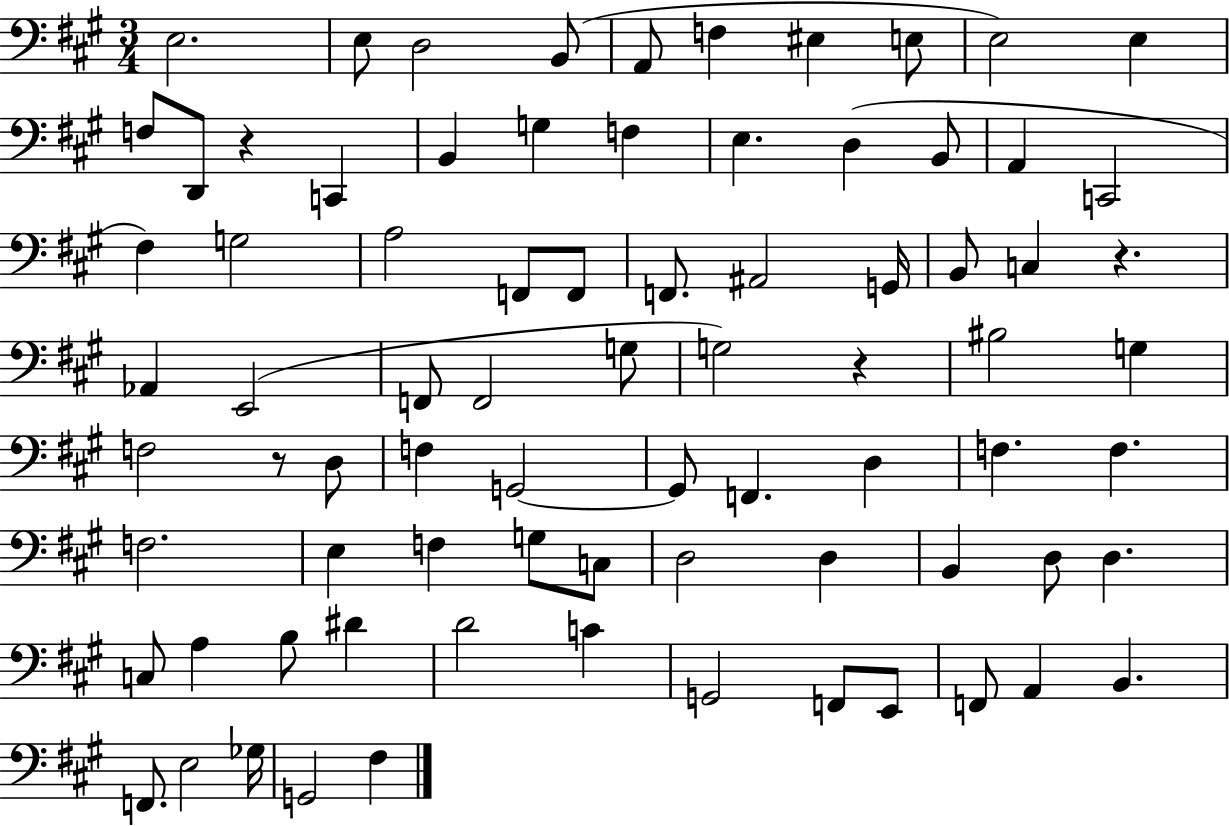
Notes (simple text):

E3/h. E3/e D3/h B2/e A2/e F3/q E#3/q E3/e E3/h E3/q F3/e D2/e R/q C2/q B2/q G3/q F3/q E3/q. D3/q B2/e A2/q C2/h F#3/q G3/h A3/h F2/e F2/e F2/e. A#2/h G2/s B2/e C3/q R/q. Ab2/q E2/h F2/e F2/h G3/e G3/h R/q B#3/h G3/q F3/h R/e D3/e F3/q G2/h G2/e F2/q. D3/q F3/q. F3/q. F3/h. E3/q F3/q G3/e C3/e D3/h D3/q B2/q D3/e D3/q. C3/e A3/q B3/e D#4/q D4/h C4/q G2/h F2/e E2/e F2/e A2/q B2/q. F2/e. E3/h Gb3/s G2/h F#3/q